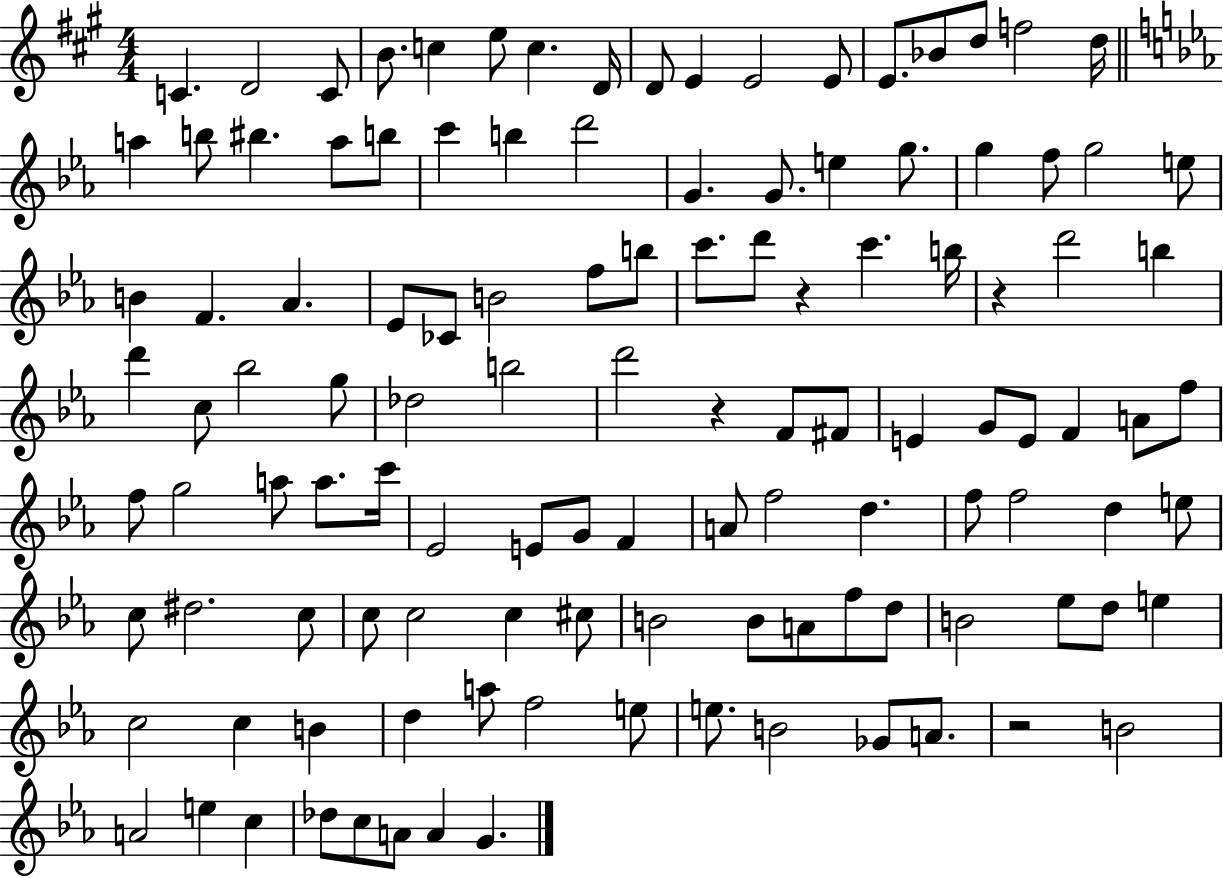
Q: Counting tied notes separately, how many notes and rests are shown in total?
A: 118